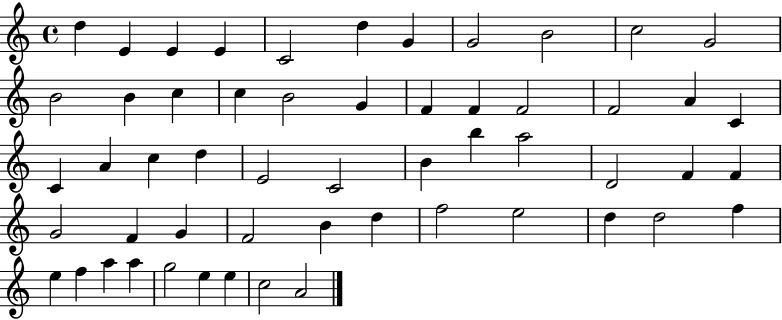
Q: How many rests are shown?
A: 0